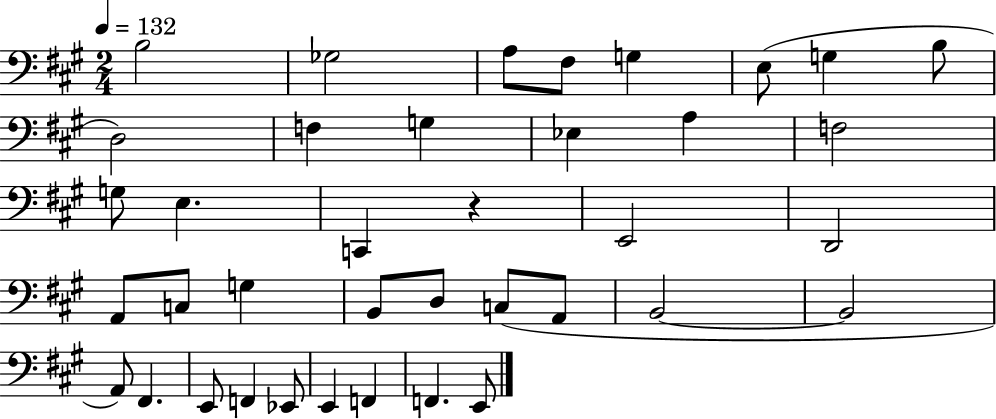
{
  \clef bass
  \numericTimeSignature
  \time 2/4
  \key a \major
  \tempo 4 = 132
  b2 | ges2 | a8 fis8 g4 | e8( g4 b8 | \break d2) | f4 g4 | ees4 a4 | f2 | \break g8 e4. | c,4 r4 | e,2 | d,2 | \break a,8 c8 g4 | b,8 d8 c8( a,8 | b,2~ | b,2 | \break a,8) fis,4. | e,8 f,4 ees,8 | e,4 f,4 | f,4. e,8 | \break \bar "|."
}